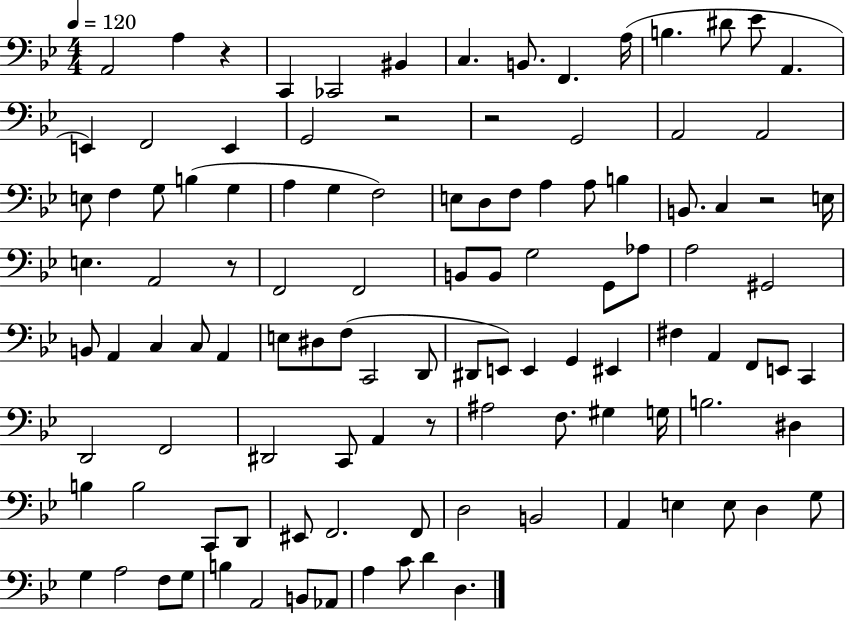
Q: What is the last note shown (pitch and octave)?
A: D3